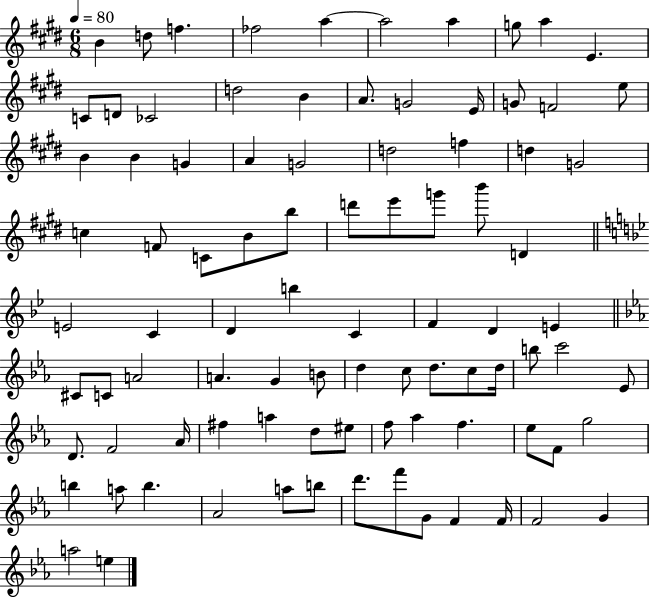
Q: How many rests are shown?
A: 0